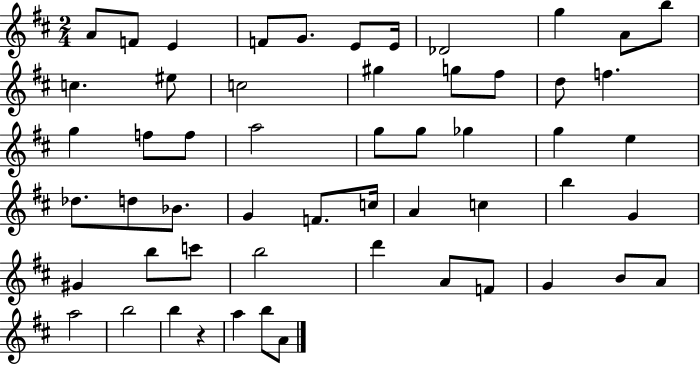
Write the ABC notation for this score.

X:1
T:
M:2/4
L:1/8
K:D
A =F E2 | =F G3/2 E E/2 | _D4 | g2 A b |
=c3 ^e | =c4 | ^g2 =g f | d =f3 |
g2 =f =f | a4 | g g _g2 | g2 e2 |
_d3/2 =d _B3/2 | G2 =F3/2 =c/2 | A2 =c2 | b2 G2 |
^G2 b =c' | b4 | d'2 A =F | G2 B A |
a4 | b4 | b2 z2 | a2 b A |]